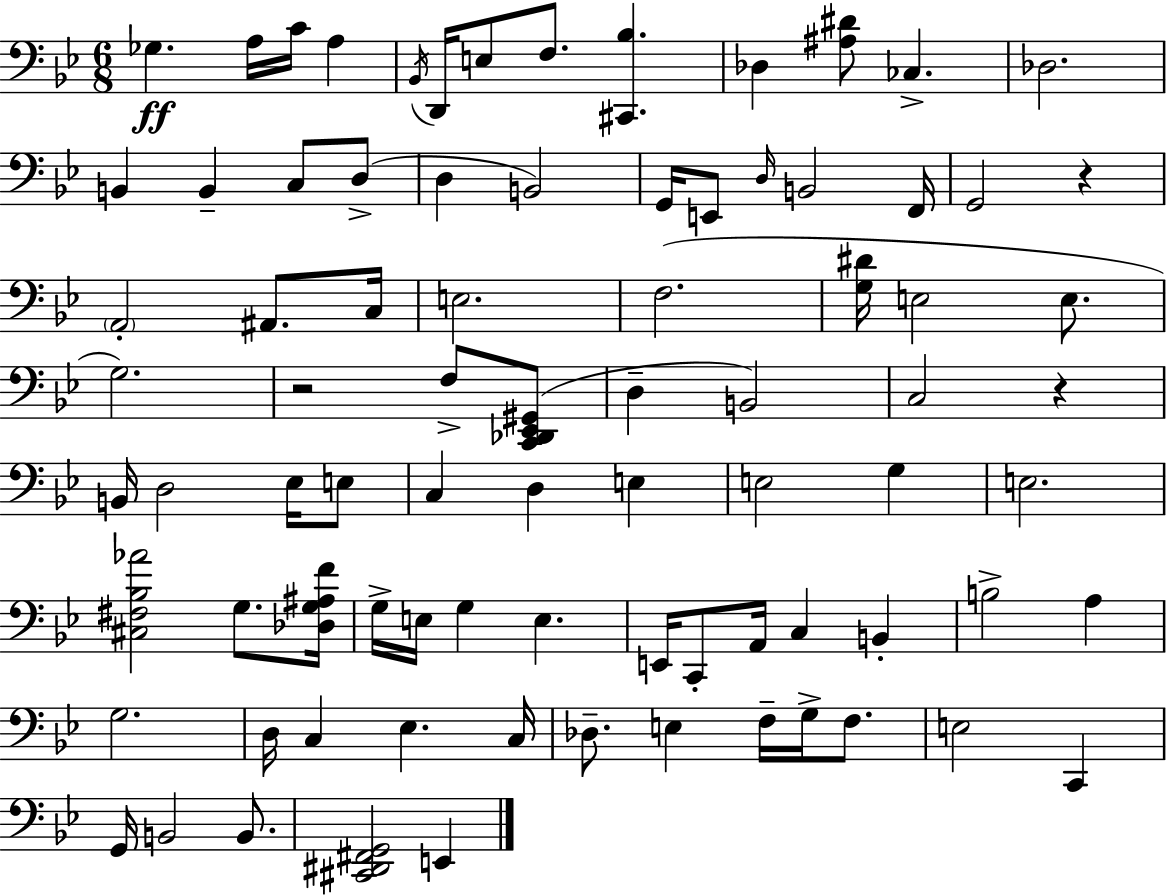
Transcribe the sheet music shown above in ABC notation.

X:1
T:
M:6/8
L:1/8
K:Bb clef=bass
!ff!_G,3 A,/2 C/2 A,2 | {/B,,/2} D,,/2 =E, F,3/2 [^C,,B,]3 | _D,2 [^A,^D] !accent!_C,3 | _D,6 |
=B,,2 !tenuto!=B,,2 C, (!accent!D, | D,2 =B,,4) | G,,/2 =E,, {D,/2} =B,,4 F,,/2 | G,,4 z2 |
.A,,4 ^A,,3/2 C,/2 | =E,6 | (F,6 | [G,^D]/2 =E,4 =E,3/2 |
G,6) | z4 !accent!F, ([C,,_D,,E,,^G,,] | !tenuto!D,2 =B,,4) | C,4 z2 |
=B,,/2 D,4 E,/2 =E, | C,2 D,2 =E,2 | =E,4 G,2 | =E,6 |
[^C,^F,B,_A]4 G,3/2 [_D,G,^A,=F]/2 | !accent!G,/2 =E,/2 G,2 =E,3 | =E,,/2 .C,, A,,/2 C,2 .=B,,2 | !accent!=B,4 A,2 |
G,6 | D,/2 C,2 E,3 C,/2 | !tenuto!_D,3/2 =E,2 !tenuto!F,/2 !accent!G,/2 F,3/2 | =E,4 C,,2 |
G,,/2 =B,,4 =B,,3/2 | [^C,,^D,,^F,,G,,]4 =E,,2 |]